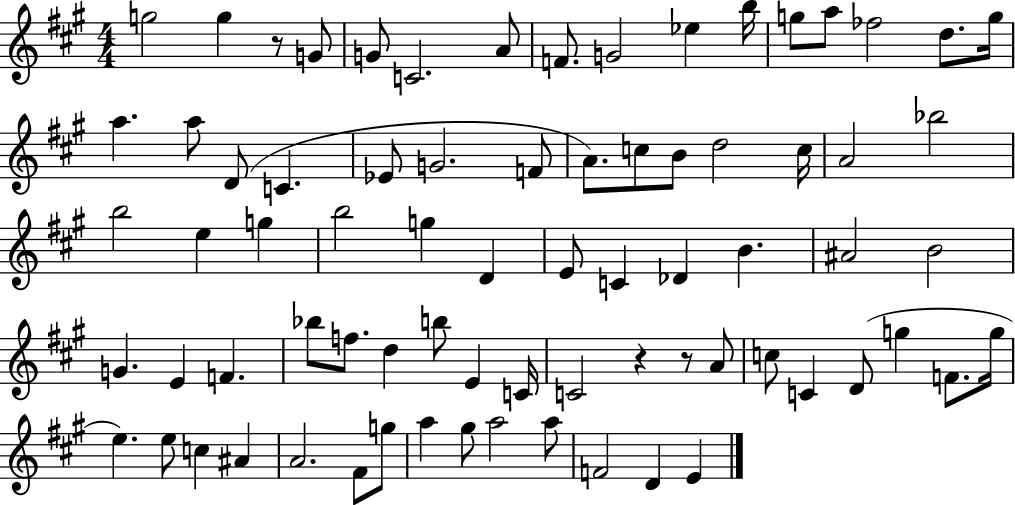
G5/h G5/q R/e G4/e G4/e C4/h. A4/e F4/e. G4/h Eb5/q B5/s G5/e A5/e Fb5/h D5/e. G5/s A5/q. A5/e D4/e C4/q. Eb4/e G4/h. F4/e A4/e. C5/e B4/e D5/h C5/s A4/h Bb5/h B5/h E5/q G5/q B5/h G5/q D4/q E4/e C4/q Db4/q B4/q. A#4/h B4/h G4/q. E4/q F4/q. Bb5/e F5/e. D5/q B5/e E4/q C4/s C4/h R/q R/e A4/e C5/e C4/q D4/e G5/q F4/e. G5/s E5/q. E5/e C5/q A#4/q A4/h. F#4/e G5/e A5/q G#5/e A5/h A5/e F4/h D4/q E4/q